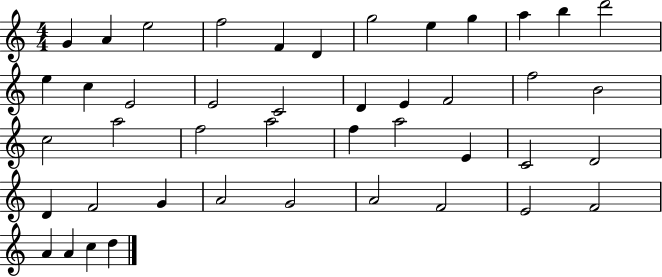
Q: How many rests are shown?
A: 0